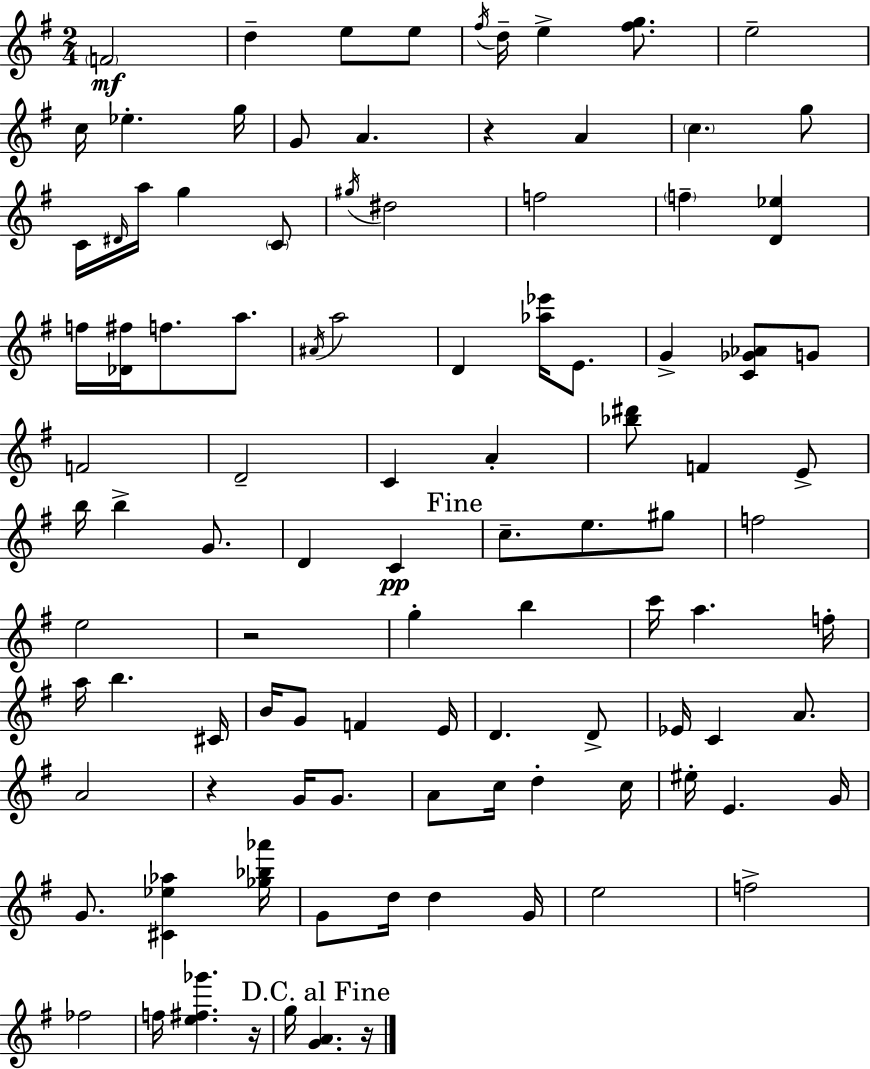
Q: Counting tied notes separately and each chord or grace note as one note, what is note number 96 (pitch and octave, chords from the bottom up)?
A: G5